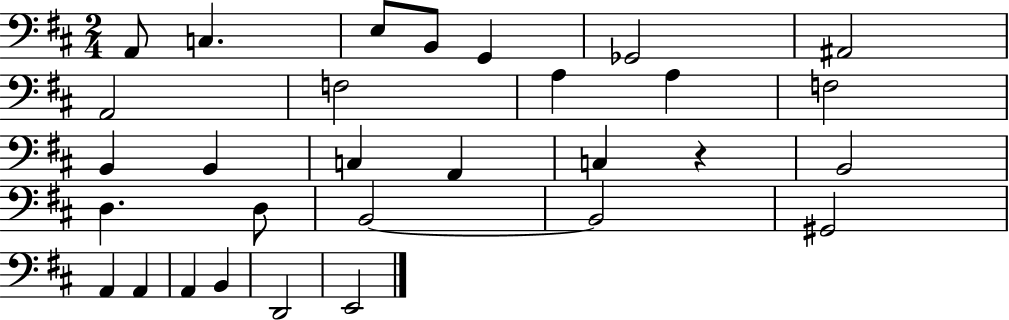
A2/e C3/q. E3/e B2/e G2/q Gb2/h A#2/h A2/h F3/h A3/q A3/q F3/h B2/q B2/q C3/q A2/q C3/q R/q B2/h D3/q. D3/e B2/h B2/h G#2/h A2/q A2/q A2/q B2/q D2/h E2/h